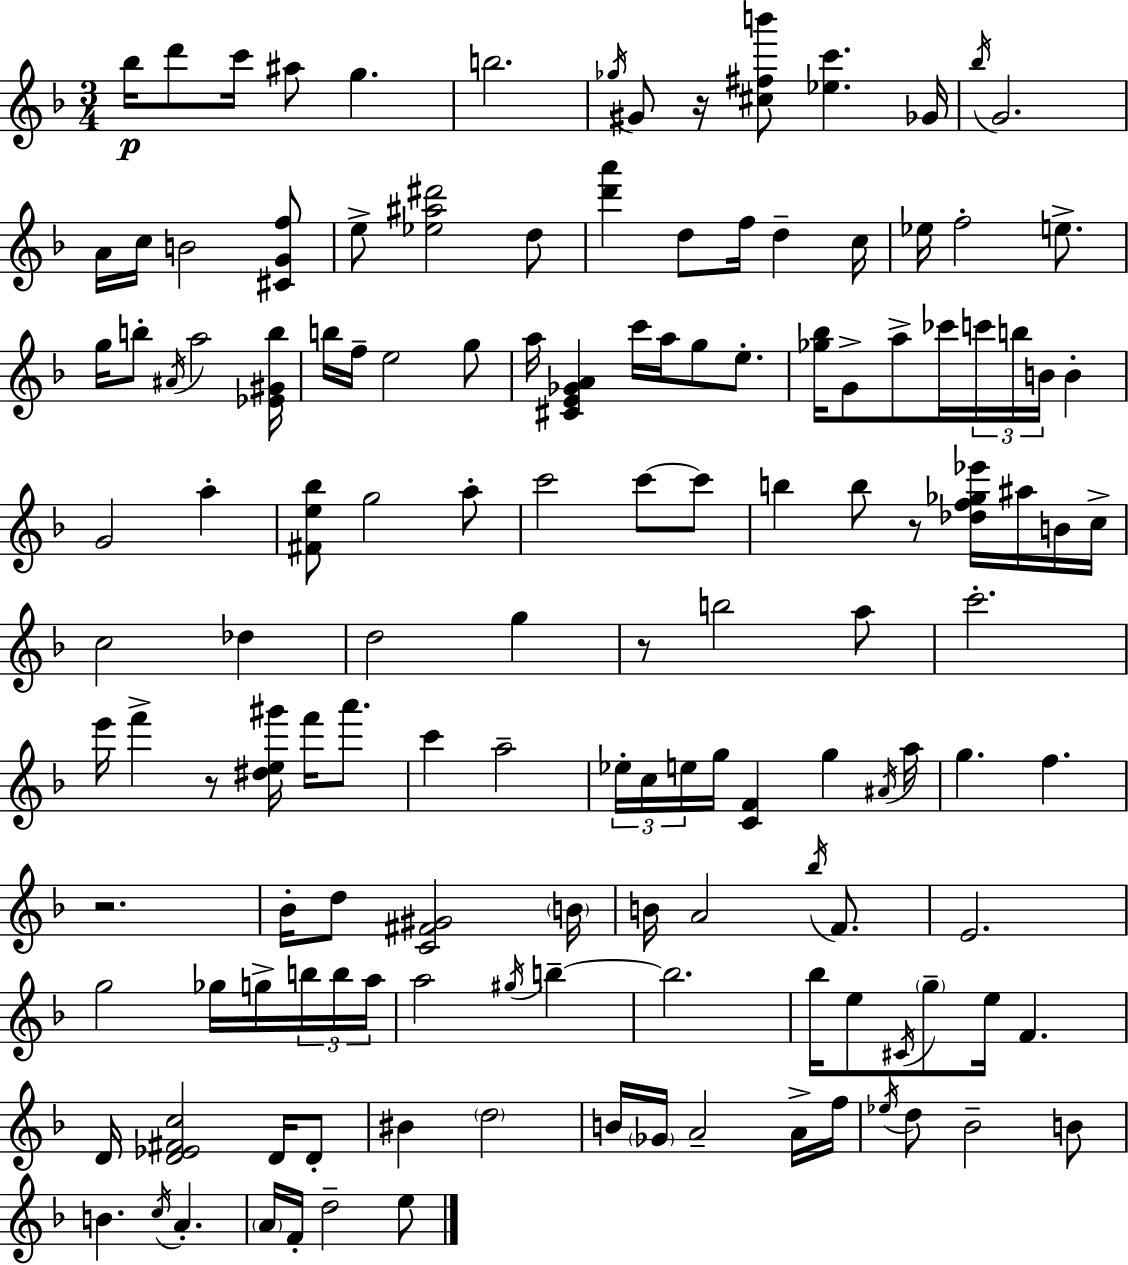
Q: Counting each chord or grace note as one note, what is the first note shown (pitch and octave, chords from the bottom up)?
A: Bb5